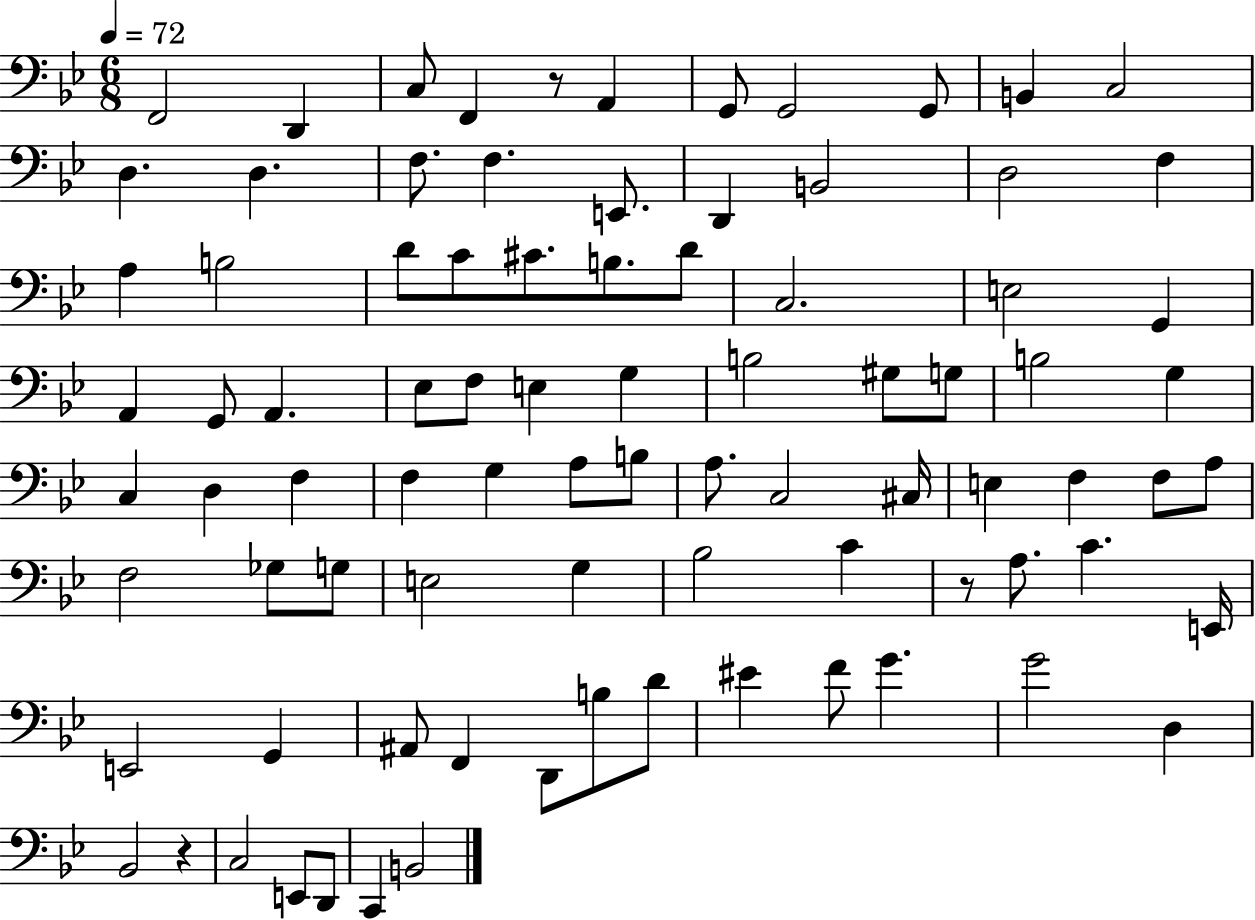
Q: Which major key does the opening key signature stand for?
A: Bb major